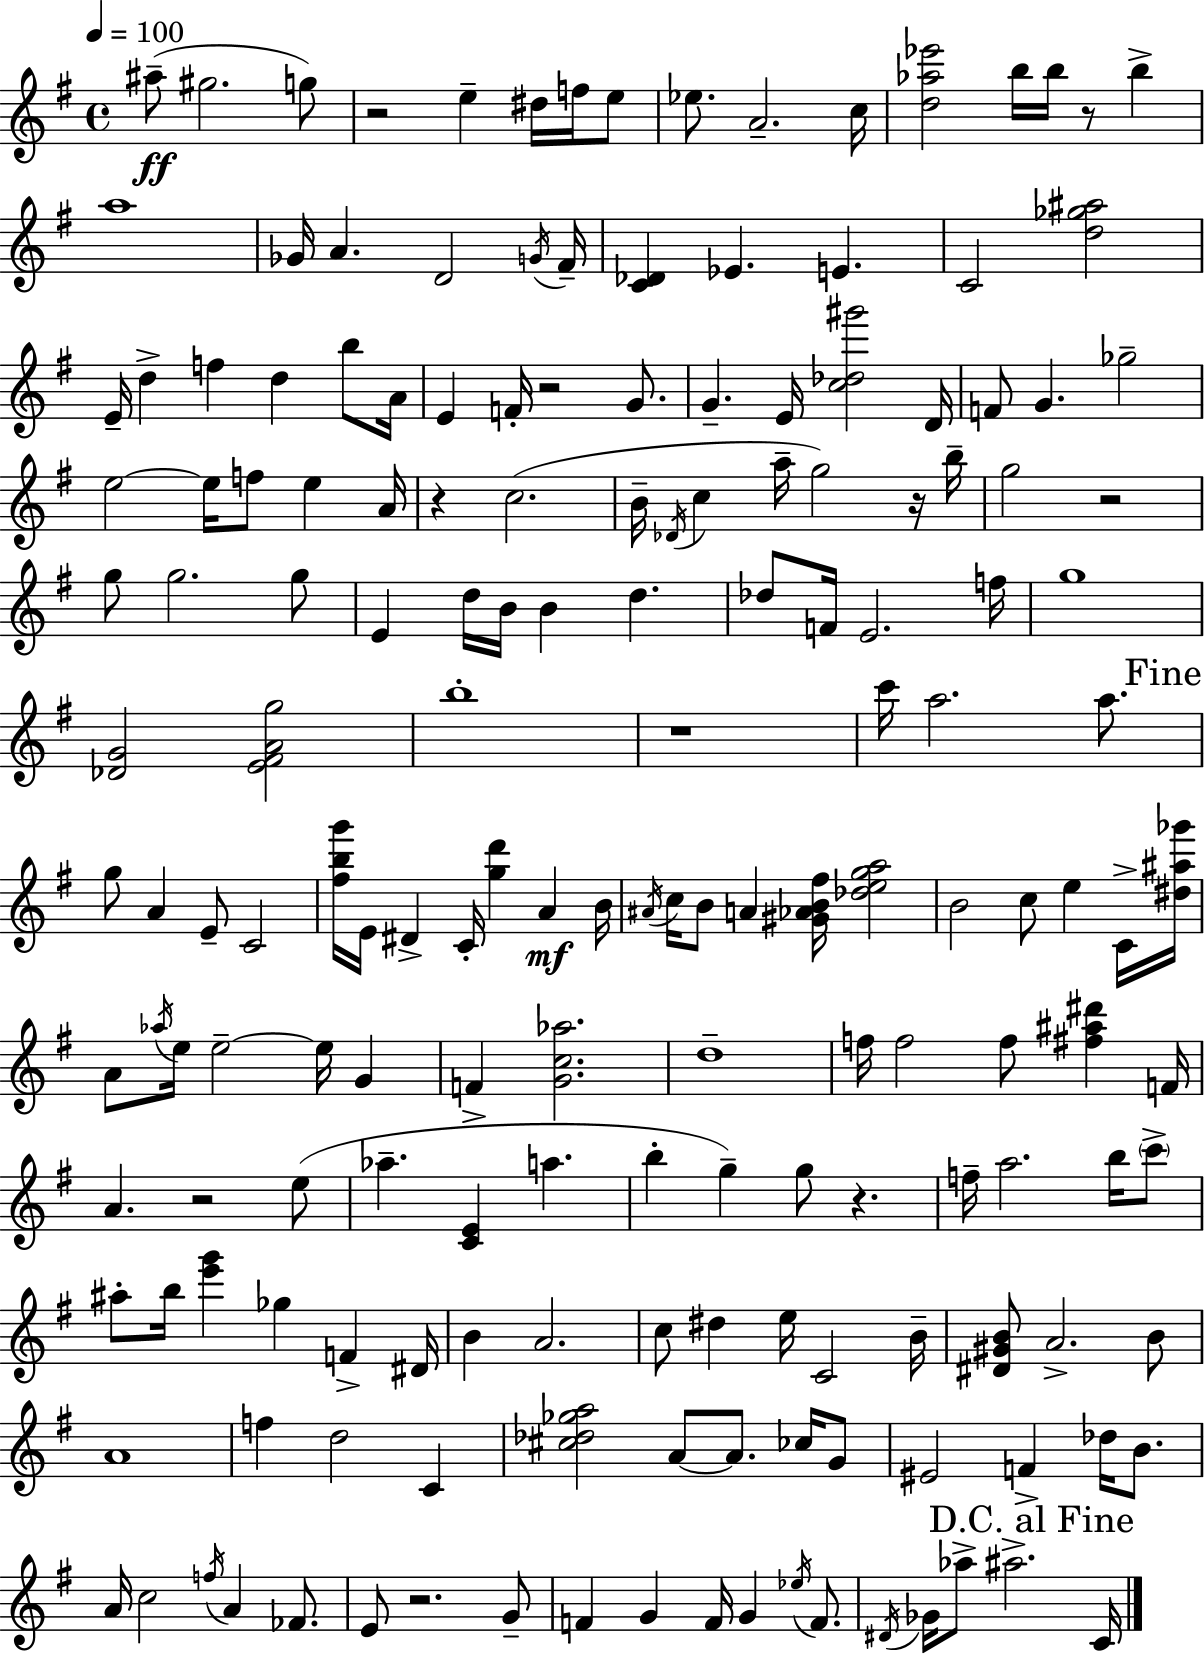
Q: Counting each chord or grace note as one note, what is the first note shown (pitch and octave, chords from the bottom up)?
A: A#5